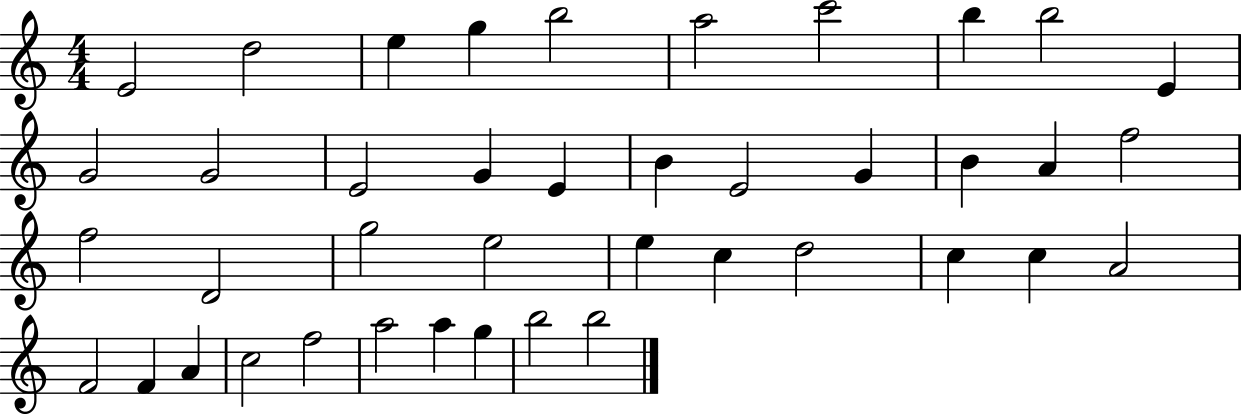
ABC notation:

X:1
T:
M:4/4
L:1/8
K:C
E4 d4 | e2 g2 b4 | a4 c'4 | b2 b4 E2 |
G4 G4 | E4 G2 E2 | B2 E4 G2 | B2 A2 f4 |
f4 D4 | g4 e4 | e2 c2 d4 | c2 c2 A4 |
F4 F2 A2 | c4 f4 | a4 a2 g2 | b4 b4 |]